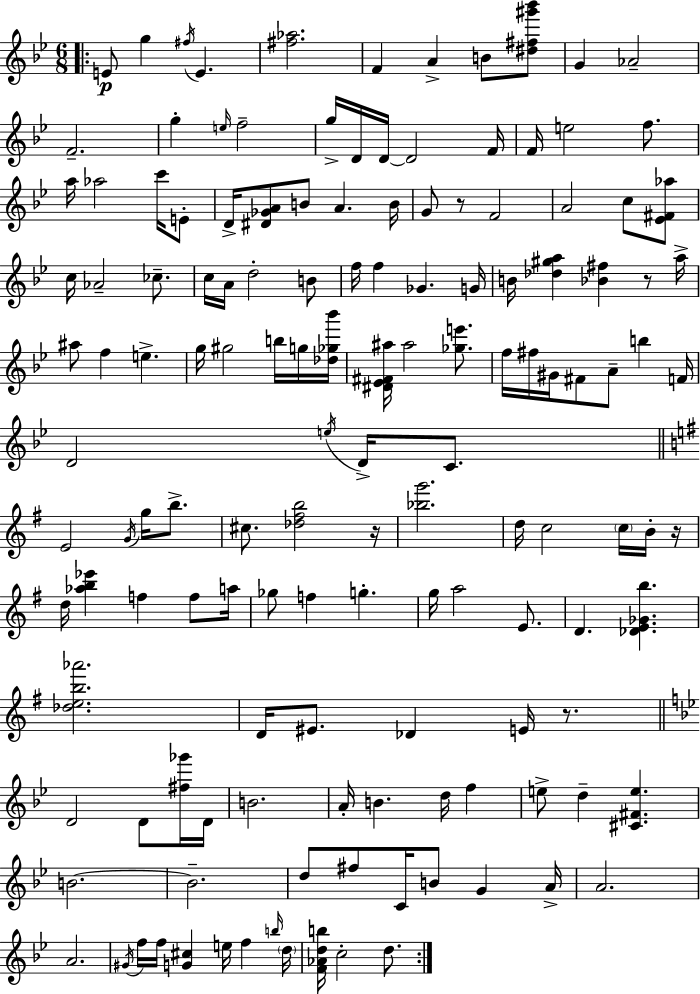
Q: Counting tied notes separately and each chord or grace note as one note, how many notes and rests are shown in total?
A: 141